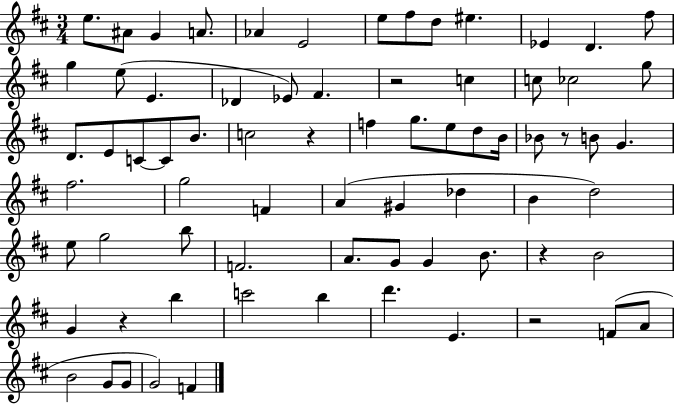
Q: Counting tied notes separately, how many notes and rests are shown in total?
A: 73